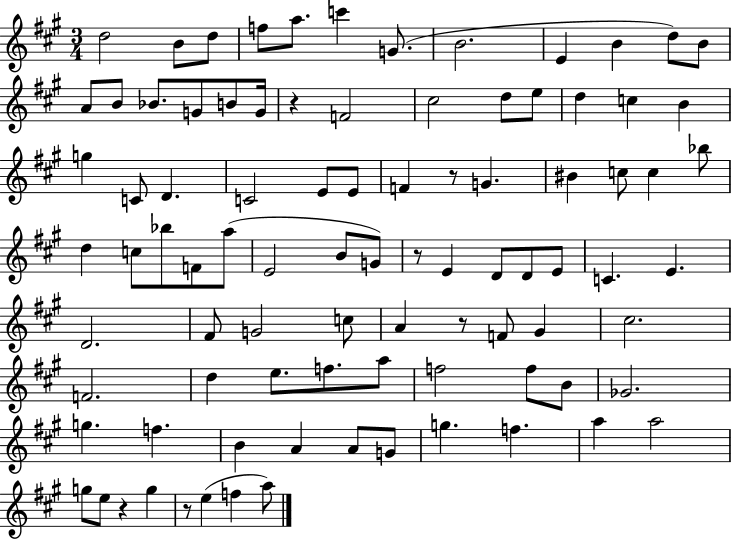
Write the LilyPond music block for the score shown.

{
  \clef treble
  \numericTimeSignature
  \time 3/4
  \key a \major
  d''2 b'8 d''8 | f''8 a''8. c'''4 g'8.( | b'2. | e'4 b'4 d''8) b'8 | \break a'8 b'8 bes'8. g'8 b'8 g'16 | r4 f'2 | cis''2 d''8 e''8 | d''4 c''4 b'4 | \break g''4 c'8 d'4. | c'2 e'8 e'8 | f'4 r8 g'4. | bis'4 c''8 c''4 bes''8 | \break d''4 c''8 bes''8 f'8 a''8( | e'2 b'8 g'8) | r8 e'4 d'8 d'8 e'8 | c'4. e'4. | \break d'2. | fis'8 g'2 c''8 | a'4 r8 f'8 gis'4 | cis''2. | \break f'2. | d''4 e''8. f''8. a''8 | f''2 f''8 b'8 | ges'2. | \break g''4. f''4. | b'4 a'4 a'8 g'8 | g''4. f''4. | a''4 a''2 | \break g''8 e''8 r4 g''4 | r8 e''4( f''4 a''8) | \bar "|."
}